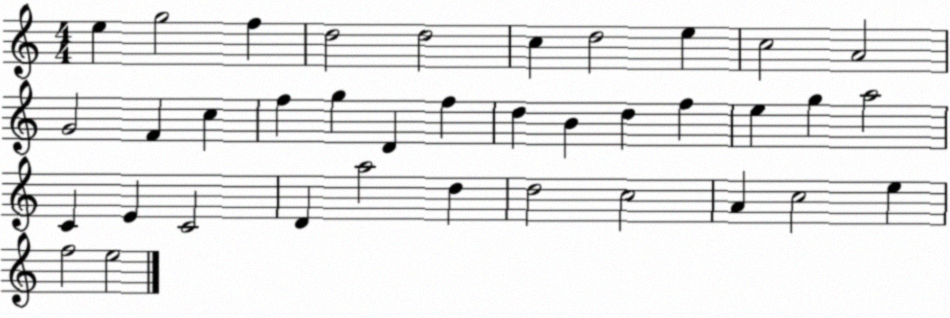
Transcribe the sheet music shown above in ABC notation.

X:1
T:
M:4/4
L:1/8
K:C
e2 g4 f2 | d4 d4 | c2 d4 e2 | c4 A4 |
G4 F2 c2 | f2 g2 D2 f2 | d2 B2 d2 f2 | e2 g2 a4 |
C2 E2 C4 | D2 a4 d2 | d4 c4 | A2 c4 e2 |
f4 e4 |]